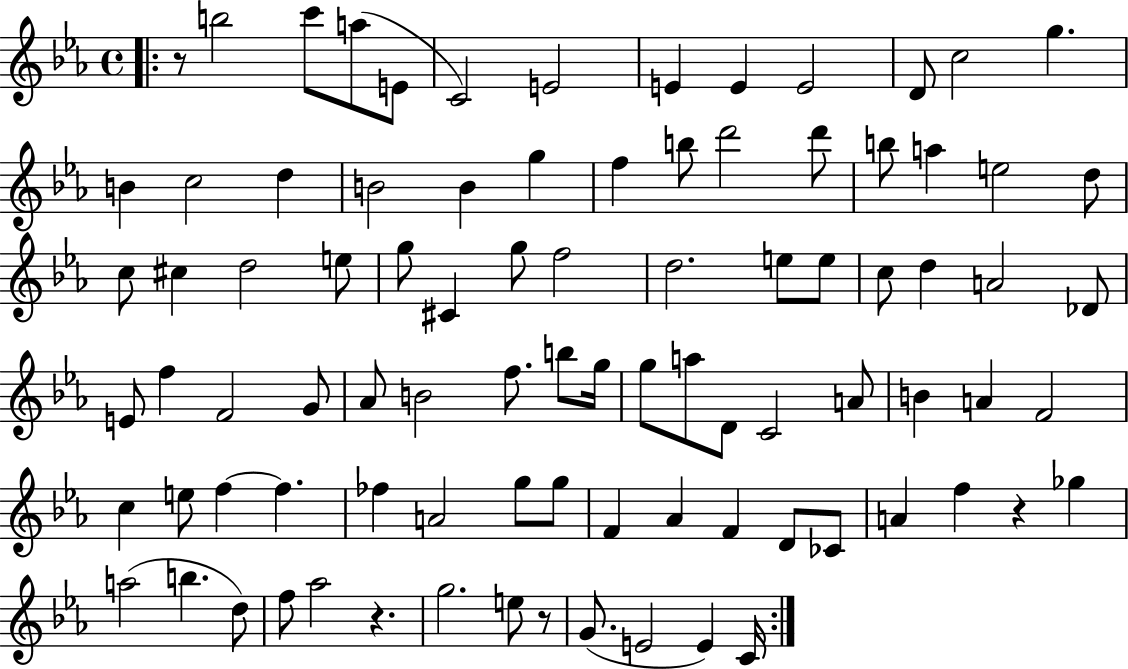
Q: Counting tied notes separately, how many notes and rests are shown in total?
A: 89